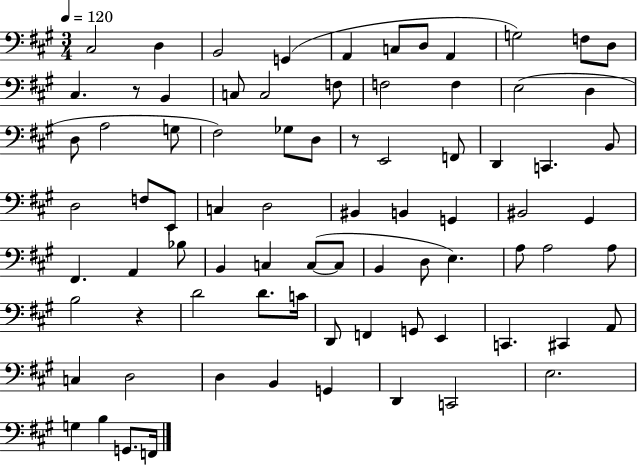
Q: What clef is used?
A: bass